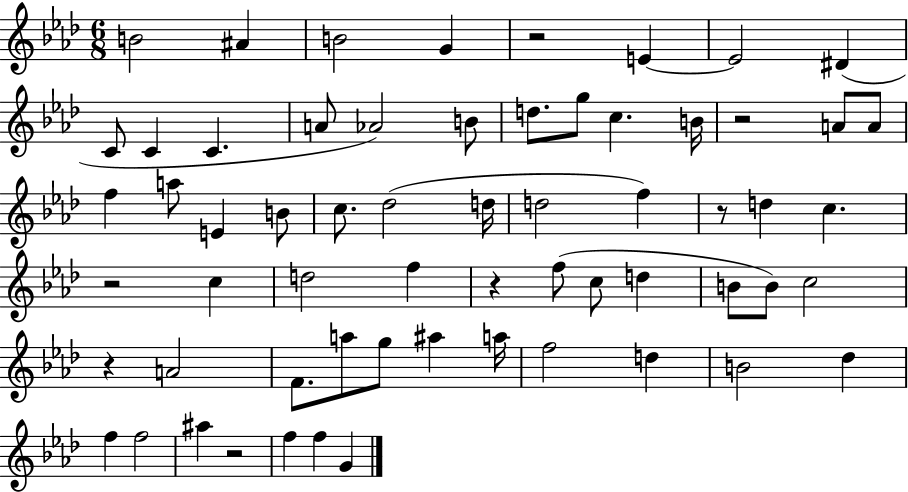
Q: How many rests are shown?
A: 7